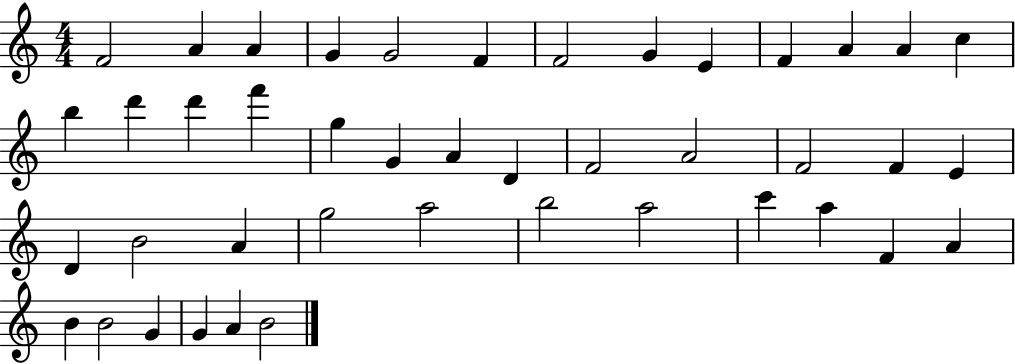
F4/h A4/q A4/q G4/q G4/h F4/q F4/h G4/q E4/q F4/q A4/q A4/q C5/q B5/q D6/q D6/q F6/q G5/q G4/q A4/q D4/q F4/h A4/h F4/h F4/q E4/q D4/q B4/h A4/q G5/h A5/h B5/h A5/h C6/q A5/q F4/q A4/q B4/q B4/h G4/q G4/q A4/q B4/h